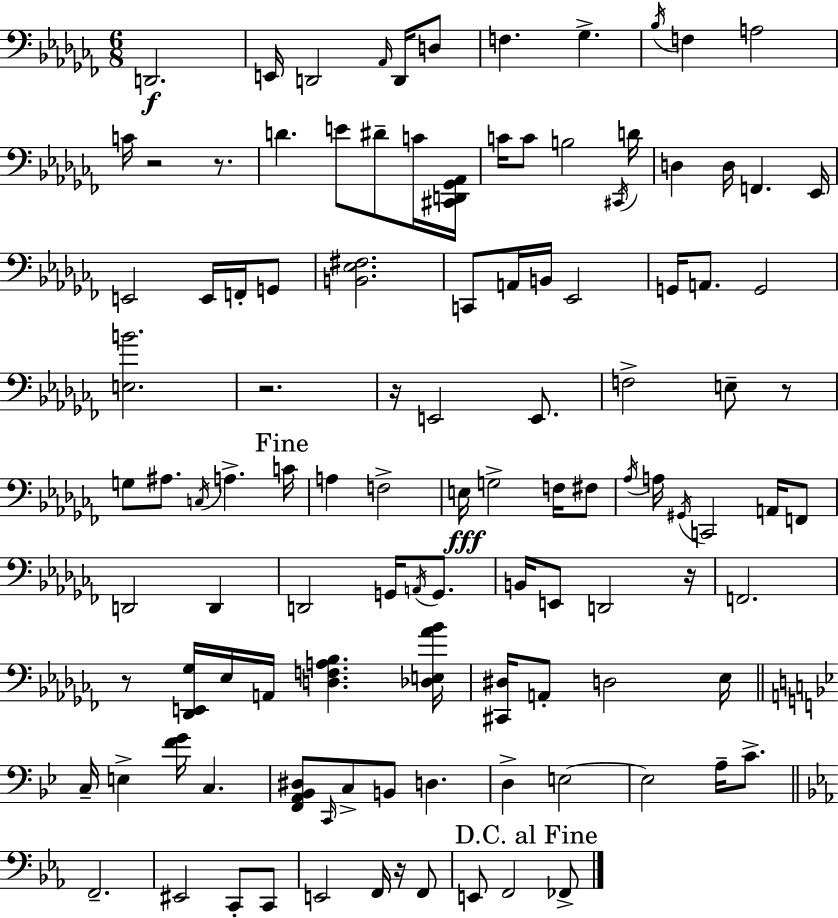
D2/h. E2/s D2/h {Ab2/s} D2/s D3/e F3/q. Gb3/q. {Bb3/s} F3/q A3/h C4/s R/h R/e. D4/q. E4/e D#4/e C4/s [C#2,D2,Gb2,Ab2]/s C4/s C4/e B3/h {C#2/s} D4/s D3/q D3/s F2/q. Eb2/s E2/h E2/s F2/s G2/e [B2,Eb3,F#3]/h. C2/e A2/s B2/s Eb2/h G2/s A2/e. G2/h [E3,B4]/h. R/h. R/s E2/h E2/e. F3/h E3/e R/e G3/e A#3/e. {C3/s} A3/q. C4/s A3/q F3/h E3/s G3/h F3/s F#3/e {Ab3/s} A3/s {G#2/s} C2/h A2/s F2/e D2/h D2/q D2/h G2/s {A2/s} G2/e. B2/s E2/e D2/h R/s F2/h. R/e [Db2,E2,Gb3]/s Eb3/s A2/s [D3,F3,A3,Bb3]/q. [Db3,E3,Ab4,Bb4]/s [C#2,D#3]/s A2/e D3/h Eb3/s C3/s E3/q [F4,G4]/s C3/q. [F2,A2,Bb2,D#3]/e {C2/s} C3/e B2/e D3/q. D3/q E3/h E3/h A3/s C4/e. F2/h. E#2/h C2/e C2/e E2/h F2/s R/s F2/e E2/e F2/h Fb2/e